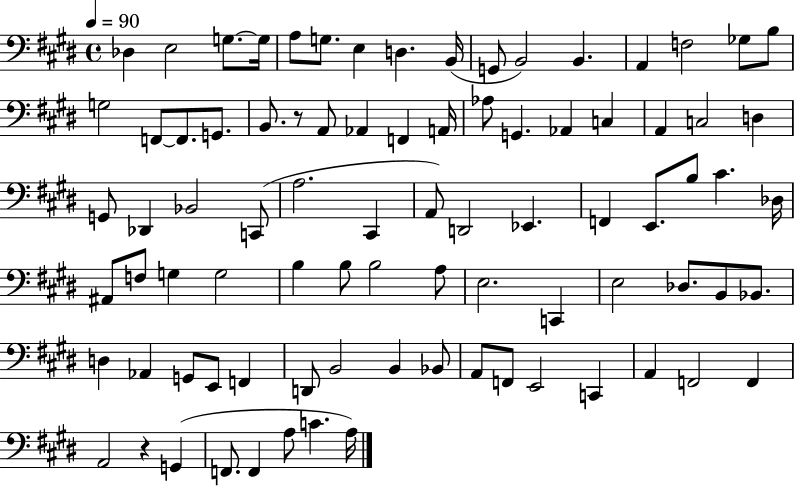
X:1
T:
M:C
L:1/8
Q:1/4=90
K:E clef=bass
_D,2 E,4 =G,3/2- =G,/2 | A, =G,3/2 E,2 =D,3 (B,,/2 | =G,, B,,4) B,,3 | A,,2 =F,4 _G, B, |
=G,4 =F,,- =F,,3/2 =G,,3/2 | B,,3/2 z A,, _A,,2 =F,,2 =A,,/2 | _A, =G,,3 _A,,2 =C,2 | A,,2 =C,4 =D,2 |
=G,, _D,,2 _B,,4 (=C,, | A,6 C,,2 | A,,) =D,,4 _E,,3 | =F,,2 E,,3/2 B, C3 _D,/2 |
^A,, =F, =G,2 =G,4 | B,2 B, B,4 A, | E,6 =C,,2 | E,4 _D,3/2 B,, _B,,3/2 |
=D,2 _A,,2 =G,, E,, =F,,2 | =D,, B,,4 B,,2 _B,, | A,, =F,, E,,4 =C,,2 | A,,2 =F,,4 =F,,2 |
A,,4 z2 (=G,,2 | =F,,3/2 =F,,2 A, =C3 A,/2) |]